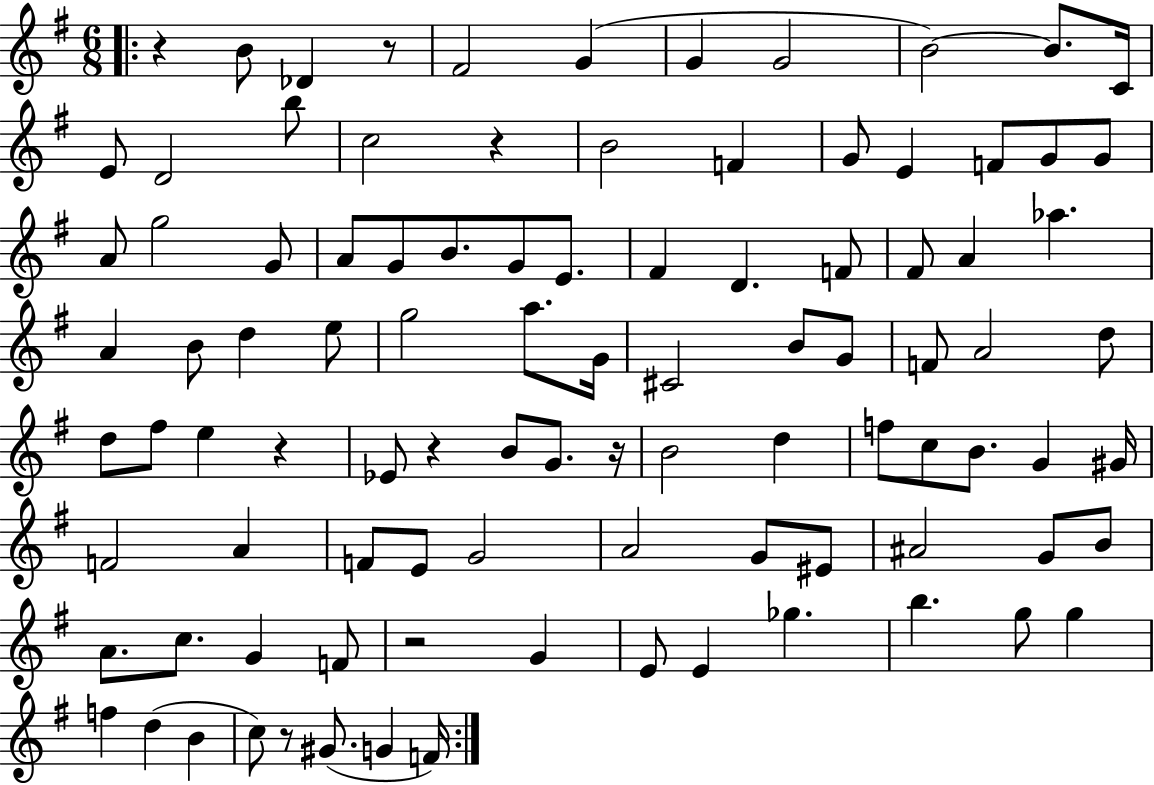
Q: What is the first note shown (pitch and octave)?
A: B4